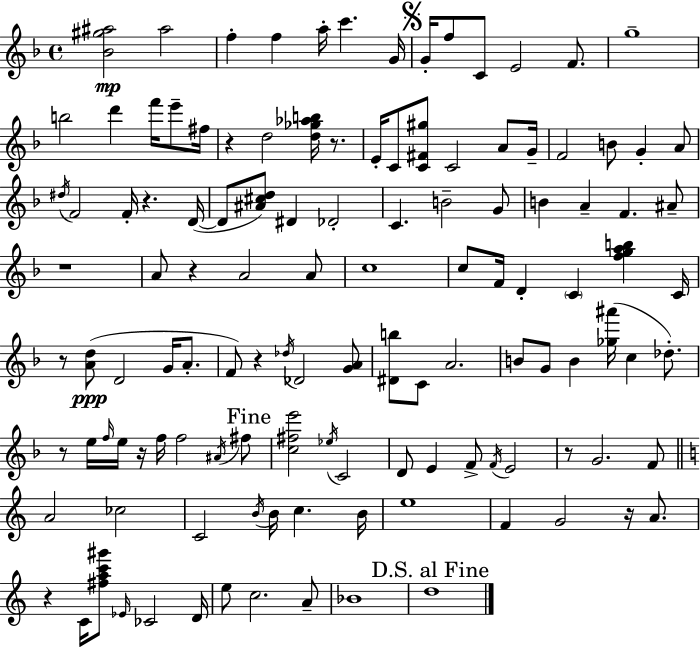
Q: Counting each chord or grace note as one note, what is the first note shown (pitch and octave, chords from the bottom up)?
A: [Bb4,G#5,A#5]